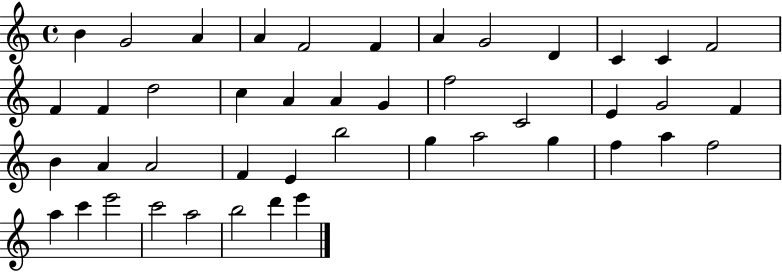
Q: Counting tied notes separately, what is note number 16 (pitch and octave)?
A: C5